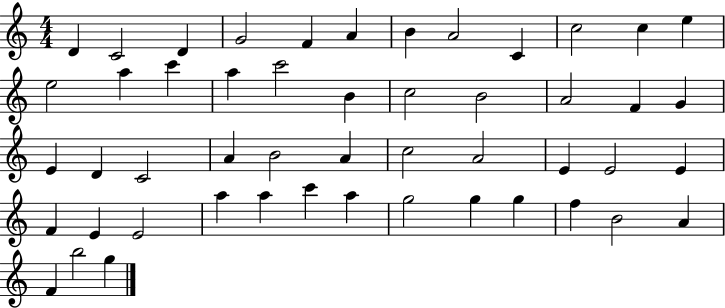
{
  \clef treble
  \numericTimeSignature
  \time 4/4
  \key c \major
  d'4 c'2 d'4 | g'2 f'4 a'4 | b'4 a'2 c'4 | c''2 c''4 e''4 | \break e''2 a''4 c'''4 | a''4 c'''2 b'4 | c''2 b'2 | a'2 f'4 g'4 | \break e'4 d'4 c'2 | a'4 b'2 a'4 | c''2 a'2 | e'4 e'2 e'4 | \break f'4 e'4 e'2 | a''4 a''4 c'''4 a''4 | g''2 g''4 g''4 | f''4 b'2 a'4 | \break f'4 b''2 g''4 | \bar "|."
}